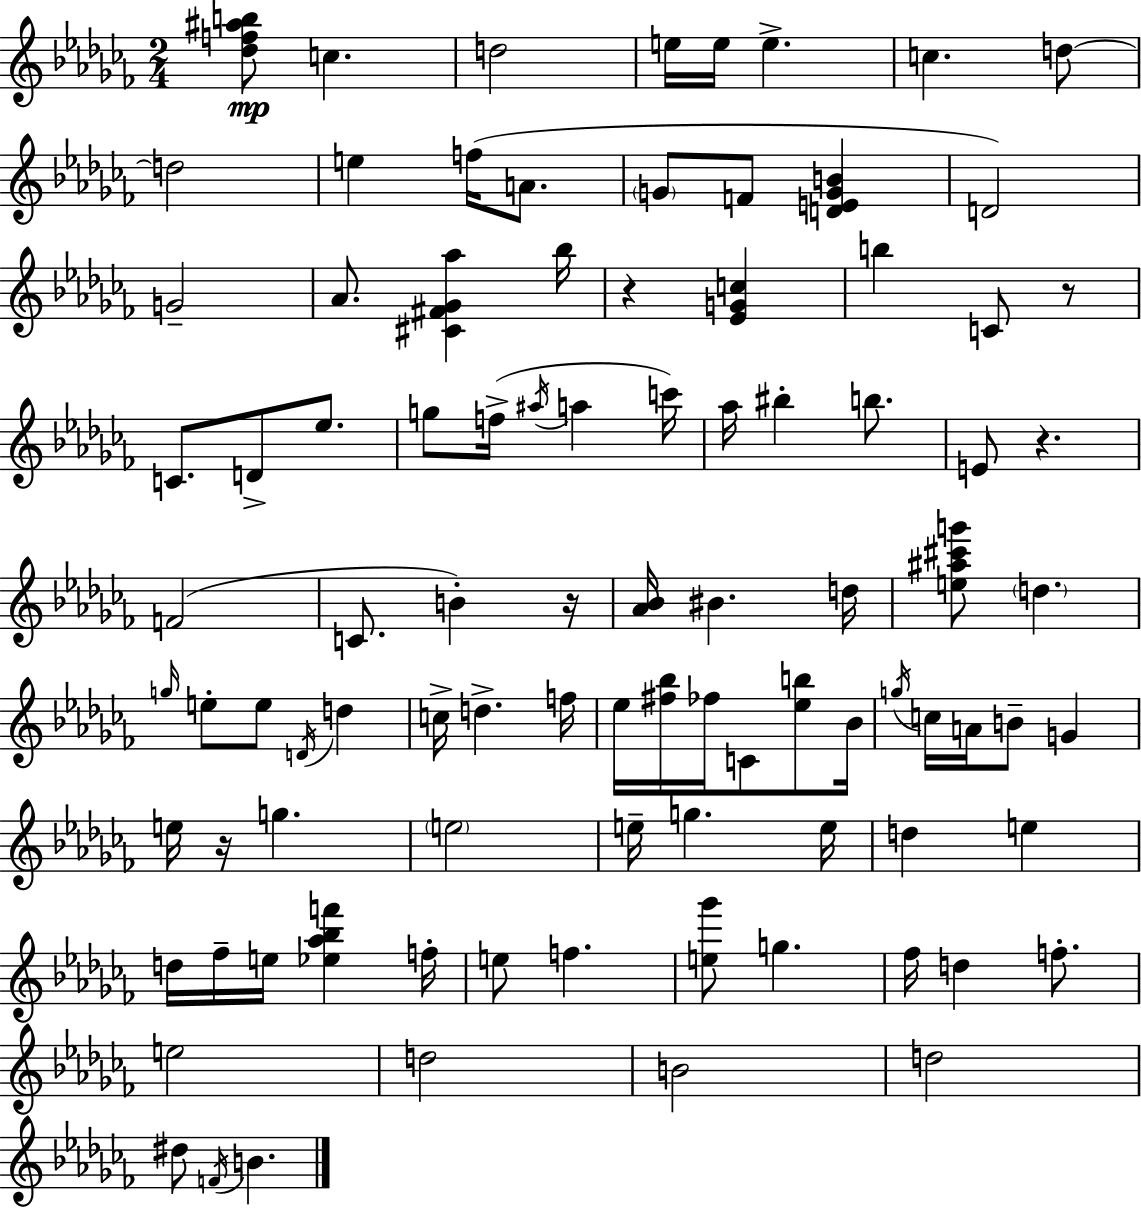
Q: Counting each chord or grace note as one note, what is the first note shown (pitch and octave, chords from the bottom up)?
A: [Db5,F5,A#5,B5]